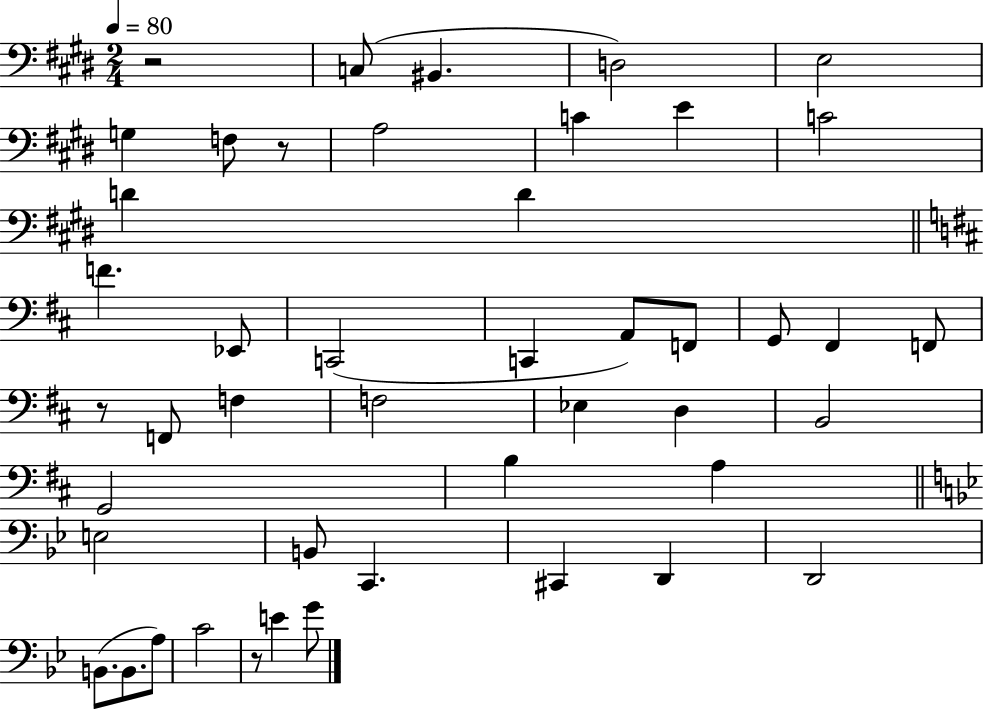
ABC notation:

X:1
T:
M:2/4
L:1/8
Q:1/4=80
K:E clef=bass
z4 | (=C, ^B,,3 | =D,4) | E,4 |
=G,2 =F, z | A,4 | =C2 E2 | =C4 |
=D2 =D2 ||
K:D clef=bass
=F3 _E,, | (=C,,4 | =C,,2 A,,) =F,, | G,, F,,2 =F,, |
z =F,, =F,2 | =F,4 | _E,2 D,2 | B,,4 |
G,,4 | B,2 A,2 ||
K:Bb clef=bass
=E,4 | =B,, C,,3 | ^C,,2 D,,2 | D,,4 |
(=B,,3/2 =B,,3/2 A,) | C4 | z =E2 G |]